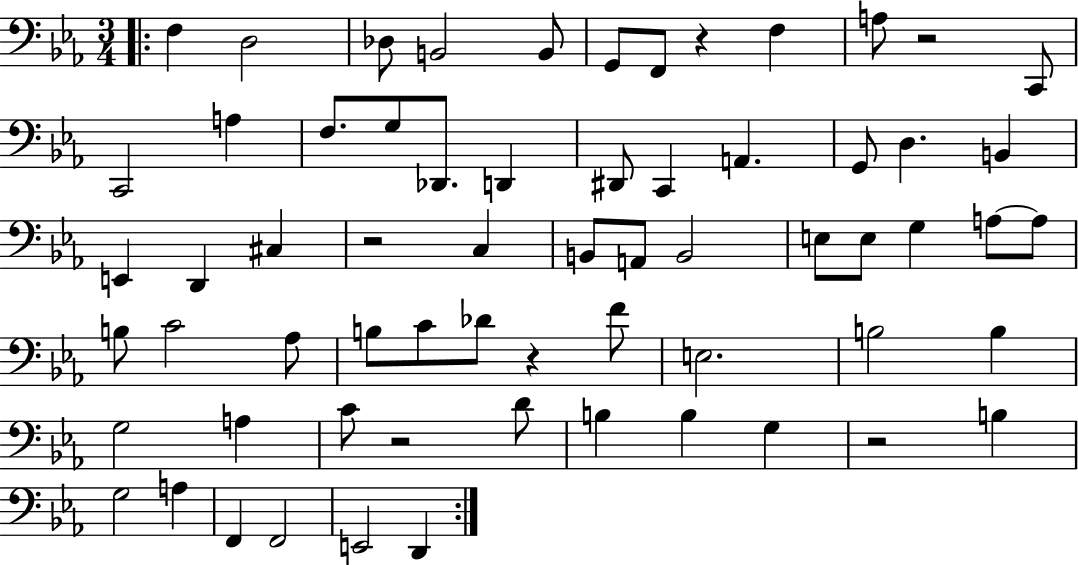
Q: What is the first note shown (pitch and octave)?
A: F3